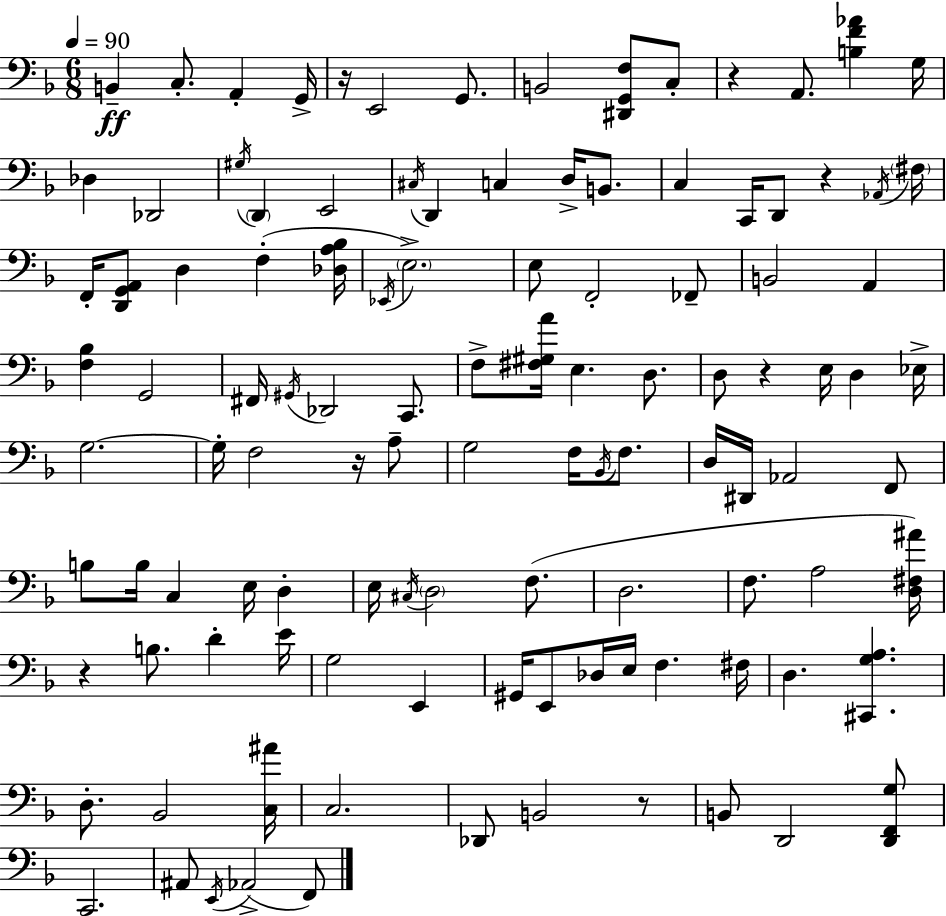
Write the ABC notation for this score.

X:1
T:
M:6/8
L:1/8
Q:1/4=90
K:F clef=bass
!ff!!tenuto!=B,,2 .C,3/2 .A,,2 !accent!G,,/2 | z/2 E,,4 G,,3/2 | =B,,4 [^D,,G,,F,] .C, | z2 A,,3/2 [=B,F_A]2 G,/2 |
_D,2 _D,,4 | {/^G,/2} D,,2 E,,4 | {/^C,/2} D,,2 =C,2 !accent!D,/2 =B,,3/2 | C,2 C,,/2 D,, z2 {/_A,,/2} ^F,/2 |
.F,,/2 [D,,G,,A,,] D,2 (.F,2 [_D,A,B,]/2 | {/_E,,/2} !accent!=E,6) | E, .F,,4 !tenuto!_F,, | =B,,4 A,,2 |
[F,B,]2 G,,4 | ^F,,/2 {/^G,,/2} _D,,4 C,,3/2 | !accent!F, [^F,^G,A]/2 E,3 D,3/2 | D, z2 E,/2 D,2 !accent!_E,/2 |
G,6- | .G,/2 F,4 z/2 !tenuto!A, | G,4 F,/2 {/B,,/2} F,3/2 | D,/2 ^D,,/2 _A,,4 F,, |
=B, =B,/2 C,2 E,/2 .D,2 | E,/2 {/^C,/2} D,4 (F,3/2 | D,6 | F,3/2 A,4 [D,^F,^A]/2) |
z2 =B,3/2 .D2 E/2 | G,4 E,,2 | ^G,,/2 E,, _D,/2 E,/2 F,3 ^F,/2 | D,3 [^C,,G,A,]3 |
.D,3/2 B,,4 [C,^A]/2 | C,6 | _D,, =B,,4 z | =B,, D,,4 [D,,F,,G,] |
C,,6 | ^A,, {/E,,/2} (!accent!_A,,4 F,,) |]